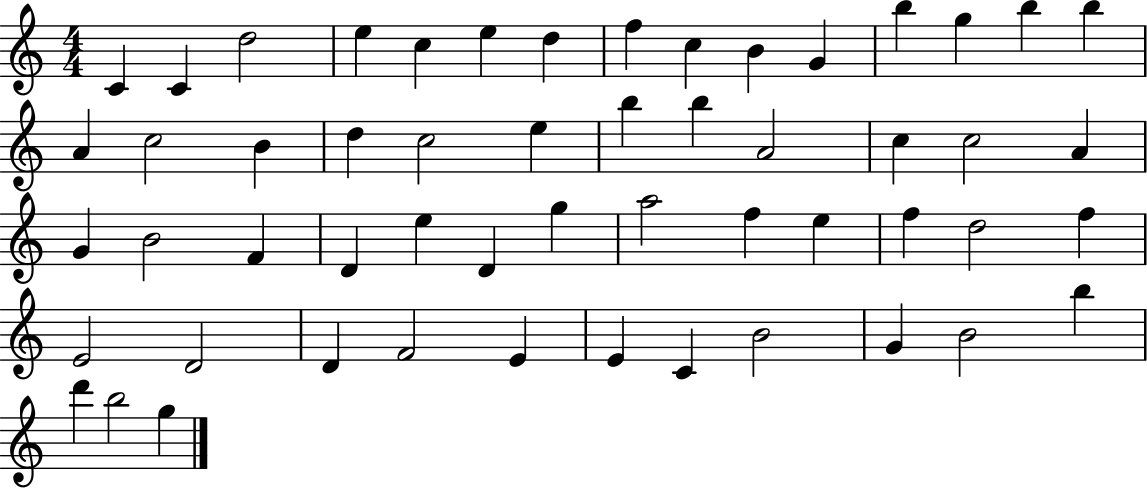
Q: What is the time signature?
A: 4/4